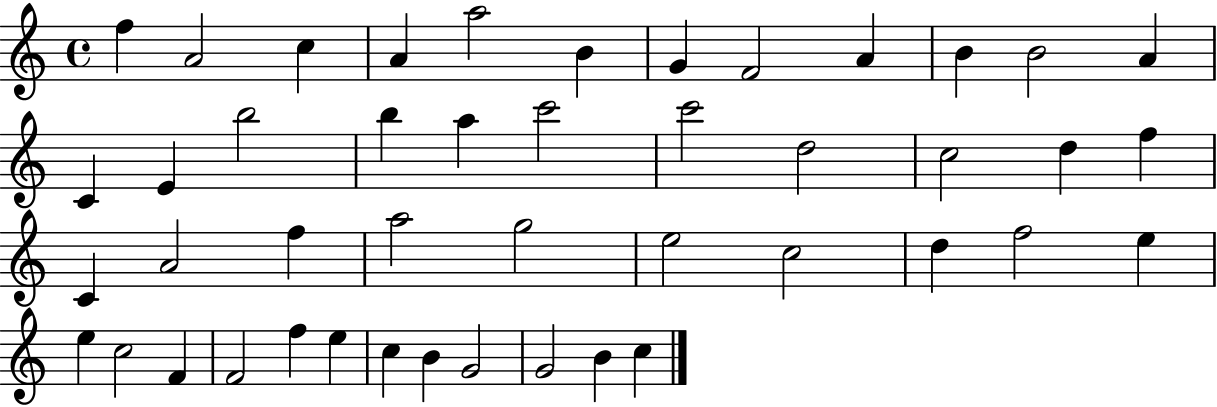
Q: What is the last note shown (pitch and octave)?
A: C5